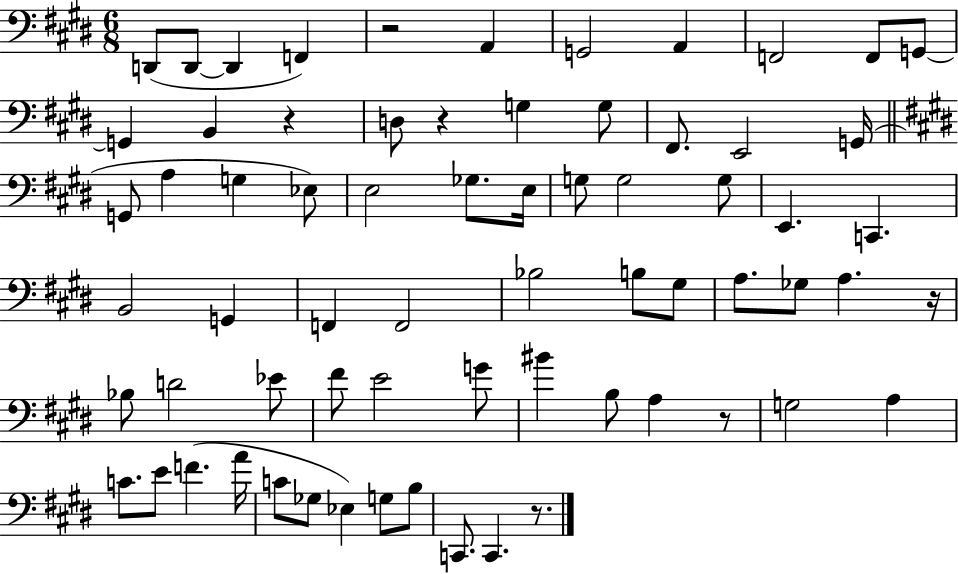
D2/e D2/e D2/q F2/q R/h A2/q G2/h A2/q F2/h F2/e G2/e G2/q B2/q R/q D3/e R/q G3/q G3/e F#2/e. E2/h G2/s G2/e A3/q G3/q Eb3/e E3/h Gb3/e. E3/s G3/e G3/h G3/e E2/q. C2/q. B2/h G2/q F2/q F2/h Bb3/h B3/e G#3/e A3/e. Gb3/e A3/q. R/s Bb3/e D4/h Eb4/e F#4/e E4/h G4/e B#4/q B3/e A3/q R/e G3/h A3/q C4/e. E4/e F4/q. A4/s C4/e Gb3/e Eb3/q G3/e B3/e C2/e. C2/q. R/e.